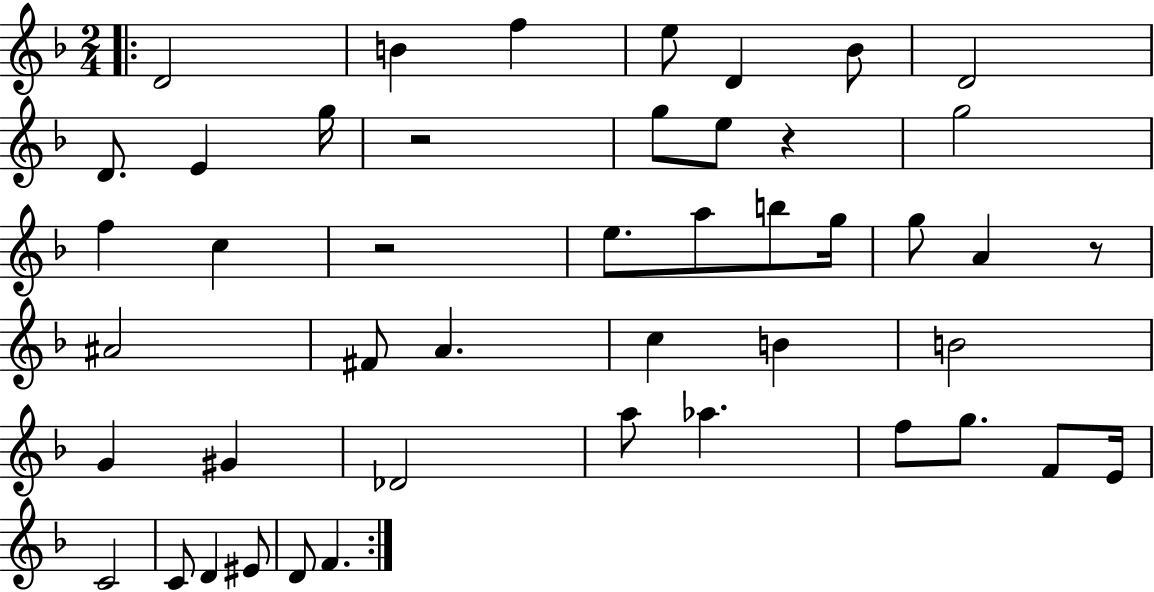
X:1
T:
M:2/4
L:1/8
K:F
|: D4 | =B2 f2 | e D2 B | D4 |
D3/2 E2 g/2 | z4 | g e z2 | g4 |
f2 c2 | z4 | e3/2 a =b g/2 | g A2 z |
^A4 | ^F A3 | c2 =B2 | =B4 |
G2 ^G2 | _D4 | a _a3 | f g3/2 F E/2 |
C4 | C D2 ^E | D F3 :|